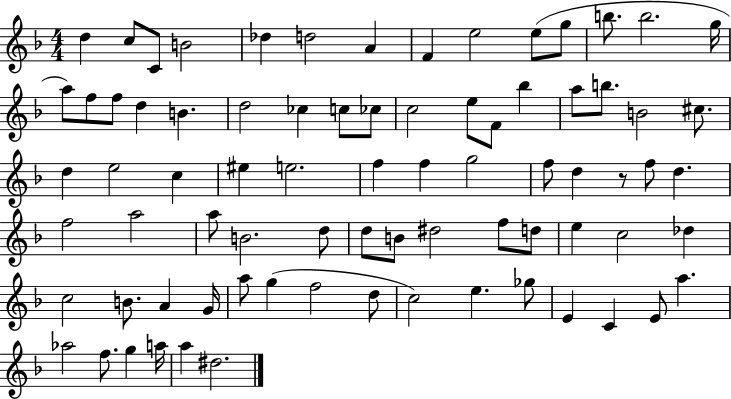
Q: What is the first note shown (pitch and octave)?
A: D5